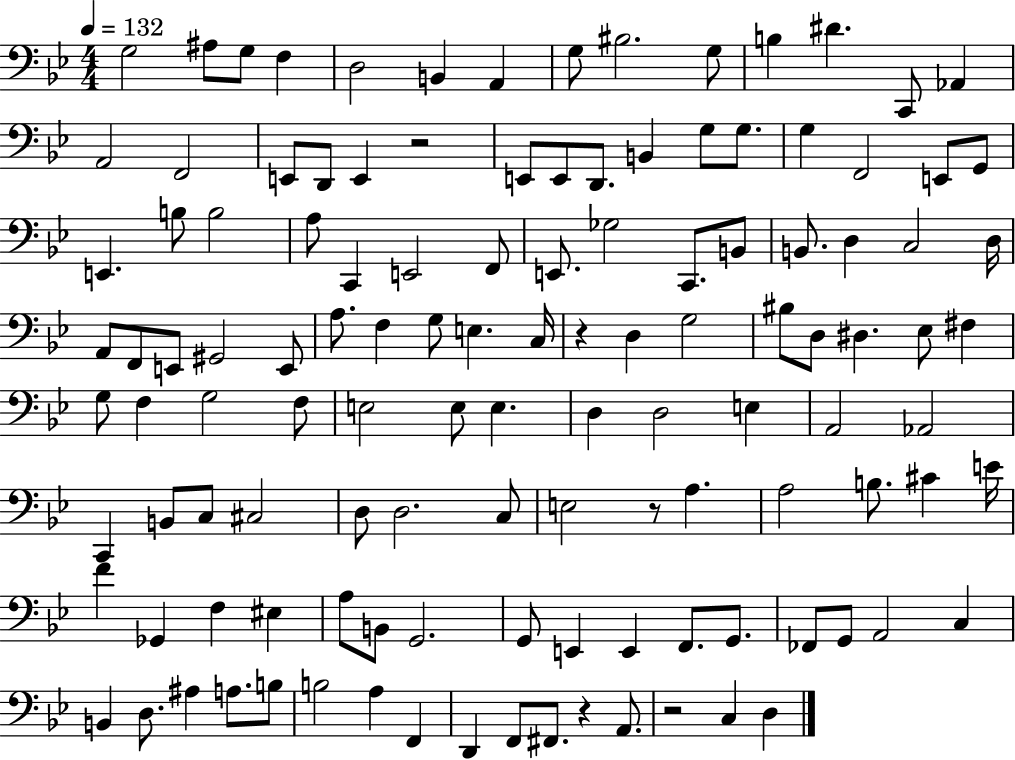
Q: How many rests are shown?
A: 5